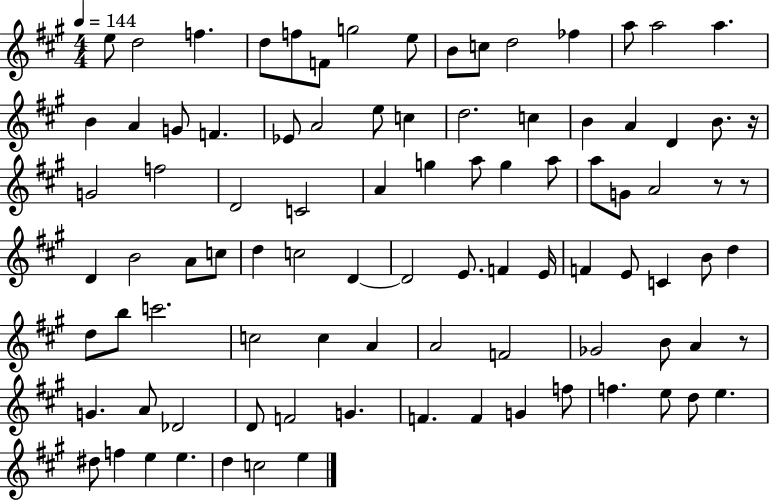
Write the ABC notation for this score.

X:1
T:
M:4/4
L:1/8
Q:1/4=144
K:A
e d4 =f3 | d =f =F =g4 e | B =c d4 _f2 | a a4 a3 |
B2 A2 =G =F3 | _E A4 =e =c2 | d6 =c2 | B2 A2 D2 B3/2 z/2 |
=G4 =f4 | D4 =C4 | A2 =g2 a =g2 a | a =G A4 z z |
D2 B4 A =c | d2 =c4 D2- | D4 E3/2 =F2 E/2 | =F2 E =C2 B d2 |
d b =c'6 | =c4 =c2 A2 | A4 =F4 | _G4 B A2 z |
=G3 A _D4 | D =F4 =G3 | =F3 =F2 =G2 =f | =f3 e d e3 |
^d =f2 e2 e3 | d2 =c4 e2 |]